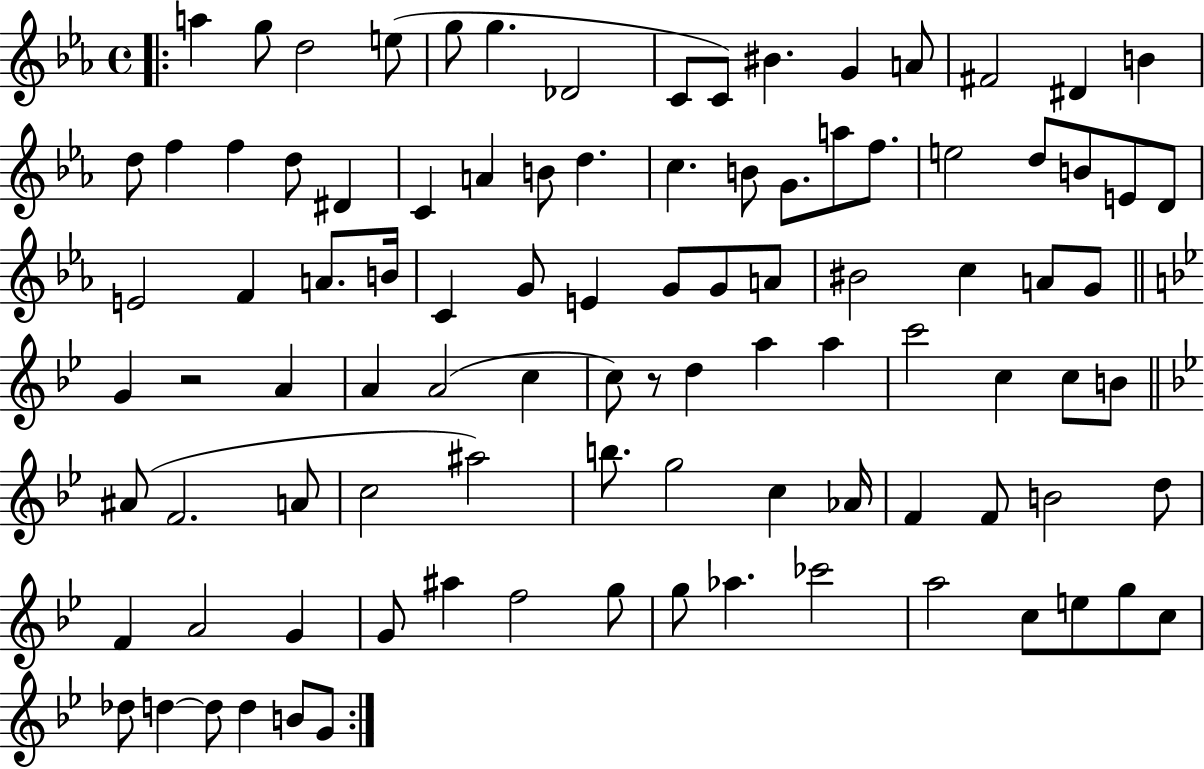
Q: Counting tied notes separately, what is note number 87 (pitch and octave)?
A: E5